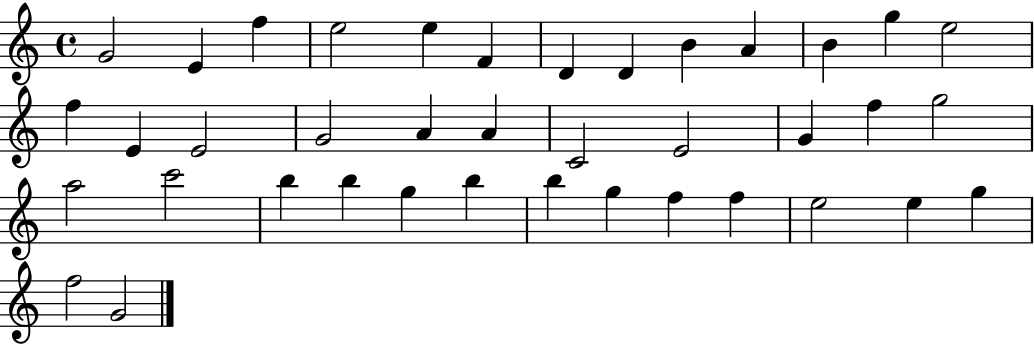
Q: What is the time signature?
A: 4/4